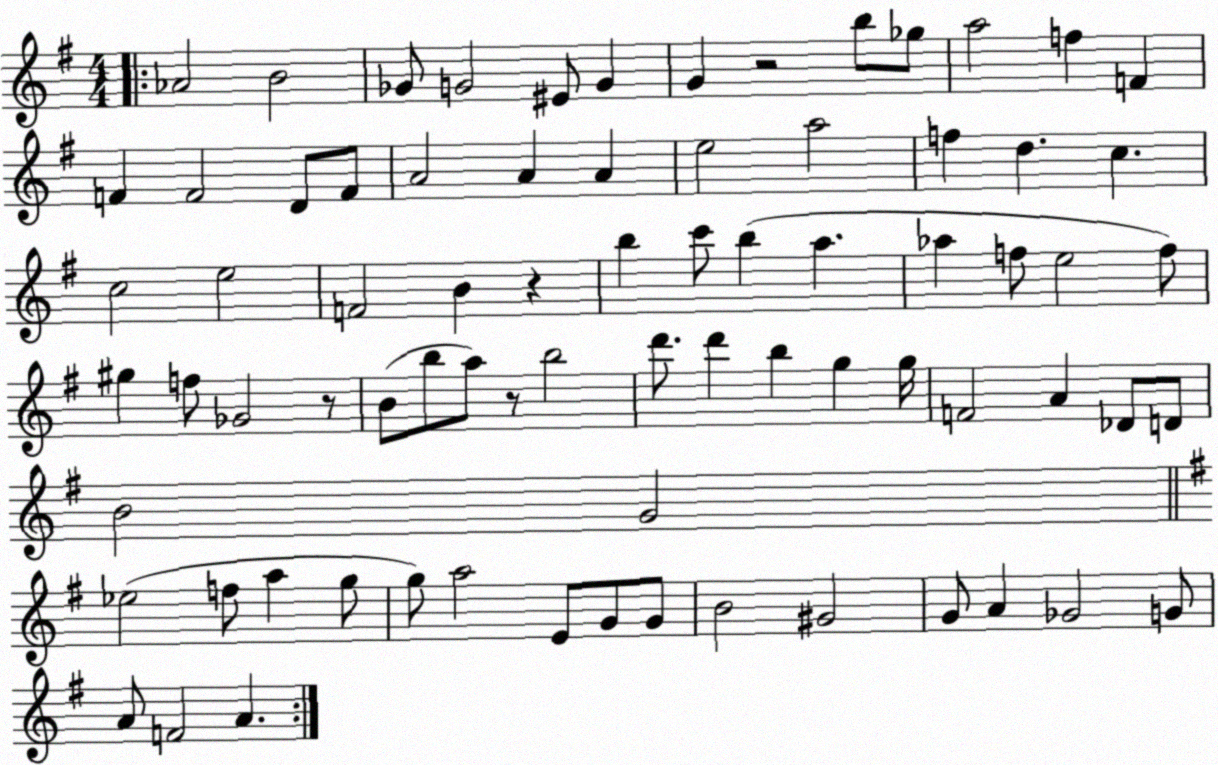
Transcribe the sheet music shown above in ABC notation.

X:1
T:
M:4/4
L:1/8
K:G
|: _A4 B4 | _G =G4 ^E =G2 | G2 z4 b _g | a4 =f2 =F2 |
=F2 =F4 D =F | A4 A2 A2 | e4 a4 | =f2 d3 c3 |
c4 e4 | =F4 B2 z2 | b2 c' (b2 a3 | _a2 =f e4 =f) |
^g2 =f _G4 z | (B b a) z b4 | d'3/2 d'2 b2 g2 g/2 | =F4 A2 _D =D |
B4 G4 ||
K:G
(_e4 =f a2 g | g) a4 E G G | B4 ^G4 | G A2 _G4 =G |
A =F4 A3 :|